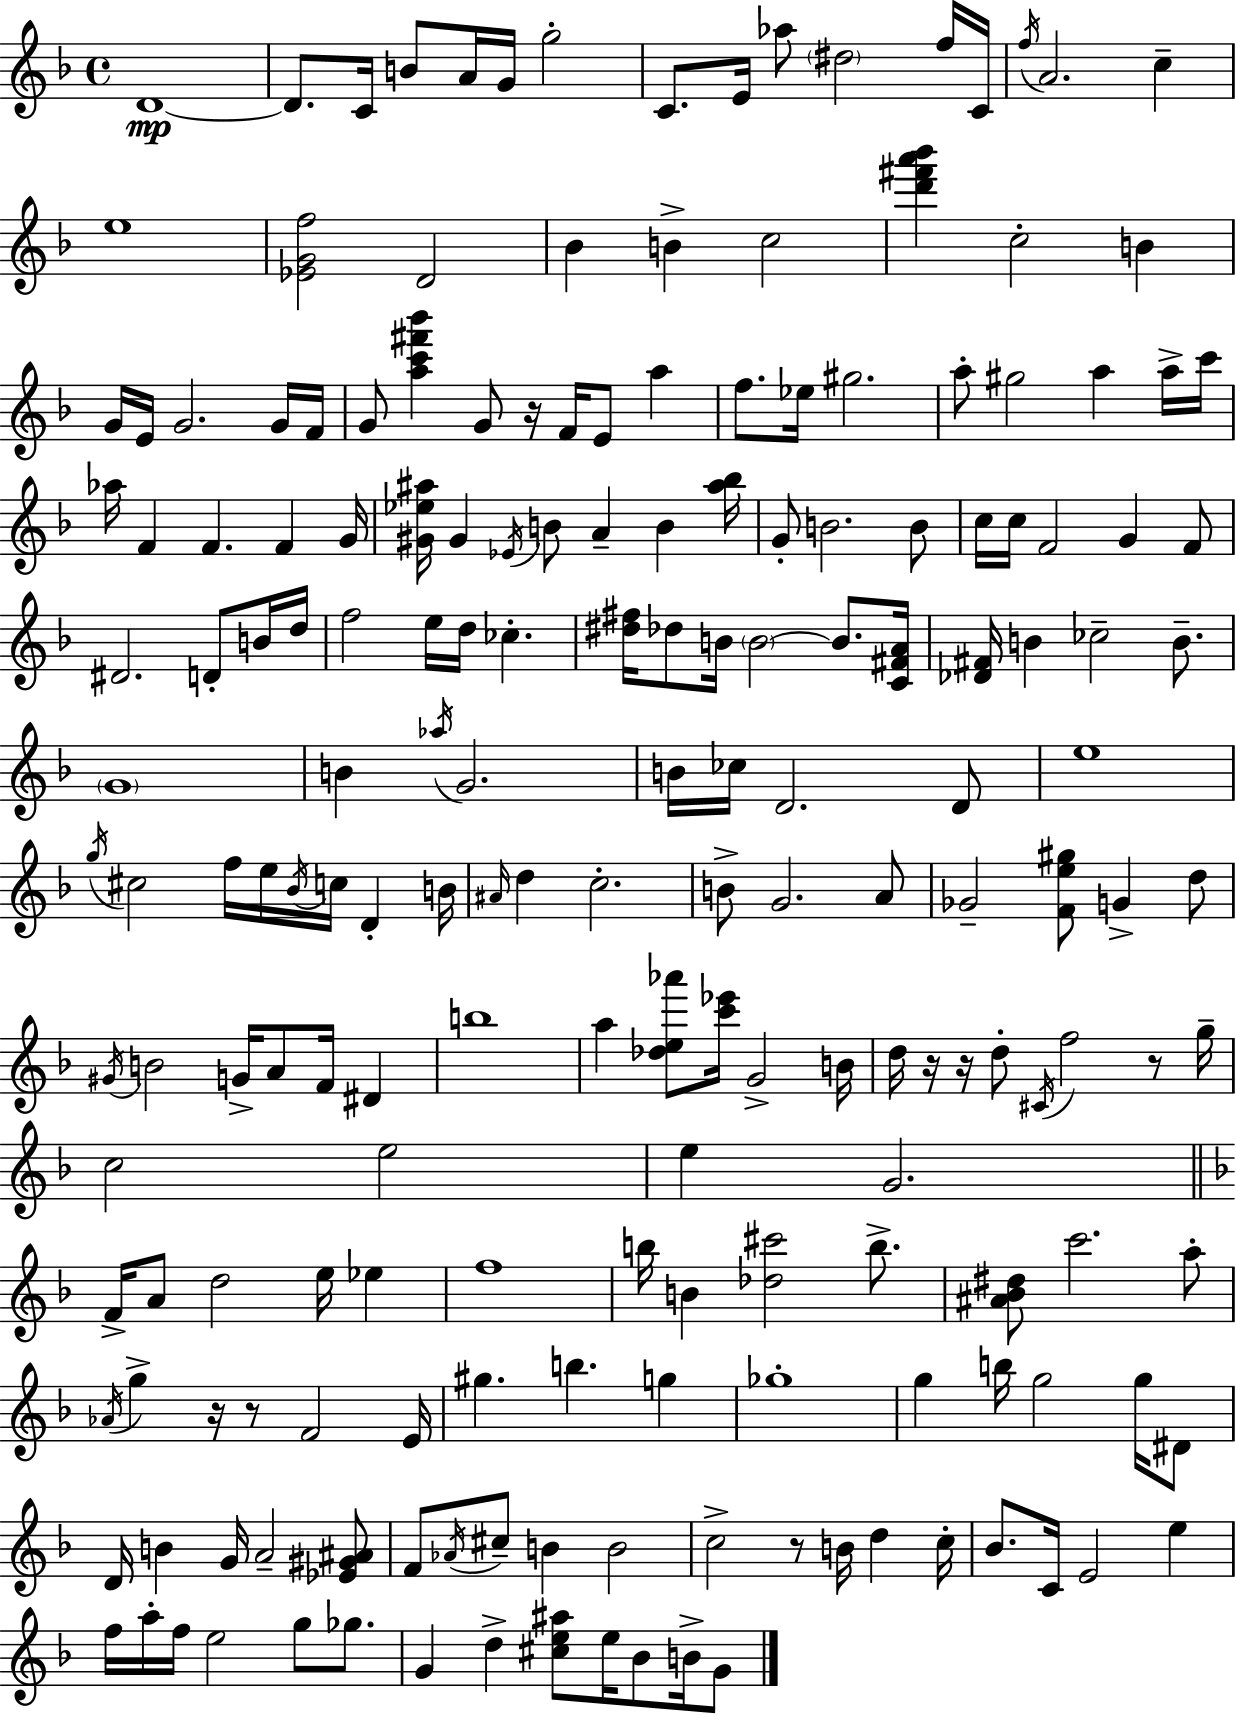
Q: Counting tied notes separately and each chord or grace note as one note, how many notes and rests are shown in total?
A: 194